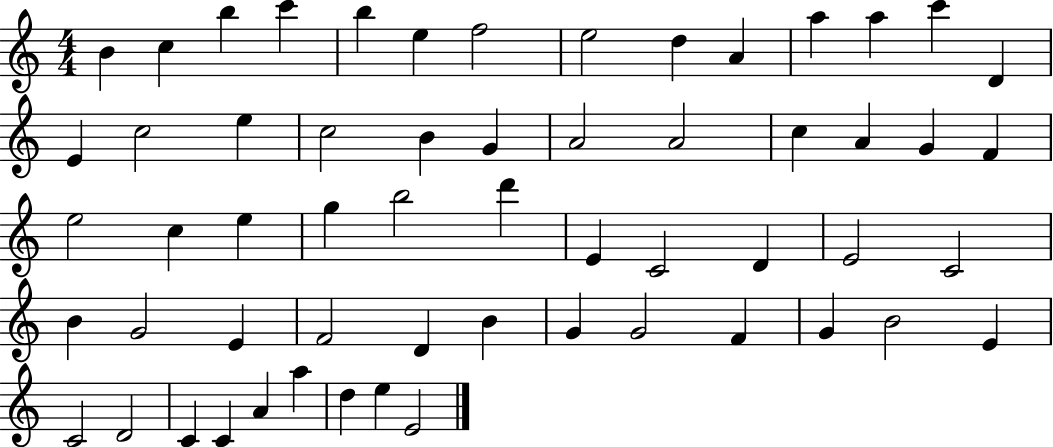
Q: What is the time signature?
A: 4/4